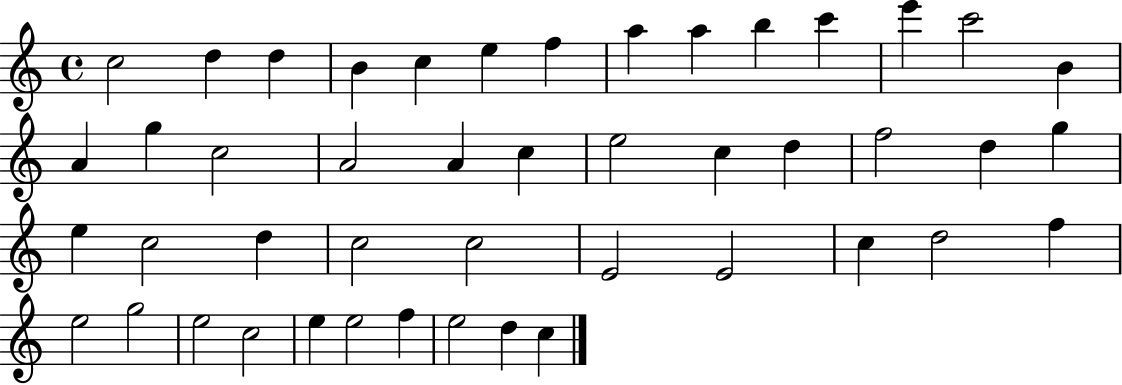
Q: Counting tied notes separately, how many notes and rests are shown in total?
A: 46